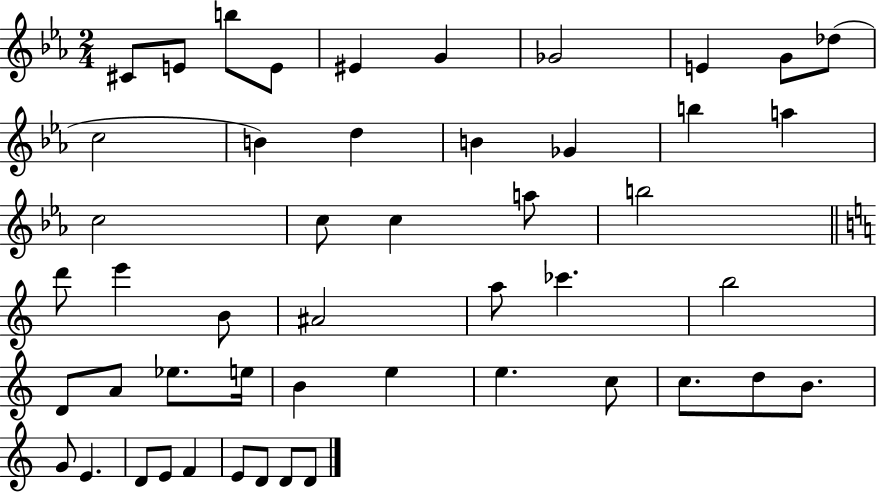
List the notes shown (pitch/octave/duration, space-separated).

C#4/e E4/e B5/e E4/e E#4/q G4/q Gb4/h E4/q G4/e Db5/e C5/h B4/q D5/q B4/q Gb4/q B5/q A5/q C5/h C5/e C5/q A5/e B5/h D6/e E6/q B4/e A#4/h A5/e Cb6/q. B5/h D4/e A4/e Eb5/e. E5/s B4/q E5/q E5/q. C5/e C5/e. D5/e B4/e. G4/e E4/q. D4/e E4/e F4/q E4/e D4/e D4/e D4/e